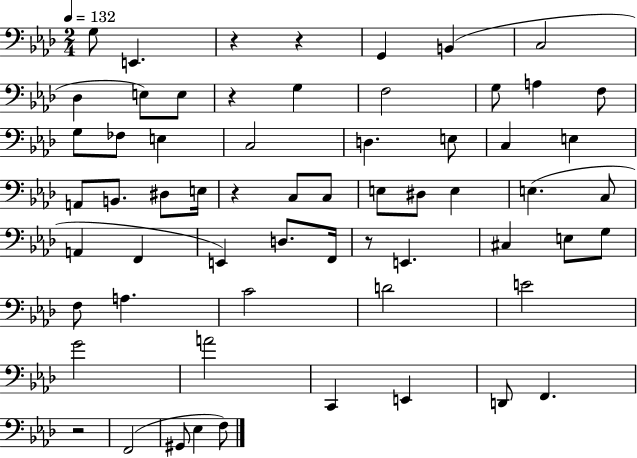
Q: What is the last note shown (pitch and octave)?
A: F3